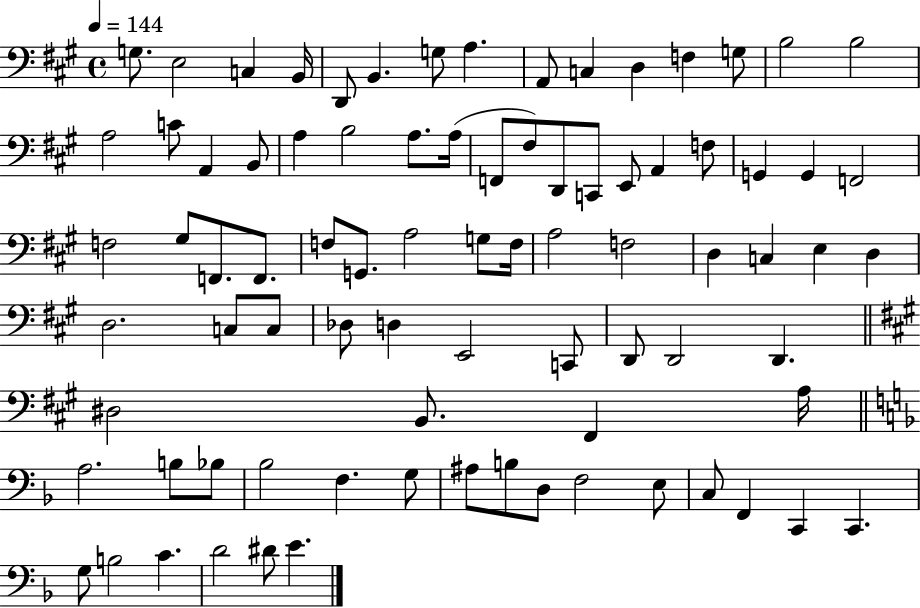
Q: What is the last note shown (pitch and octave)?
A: E4